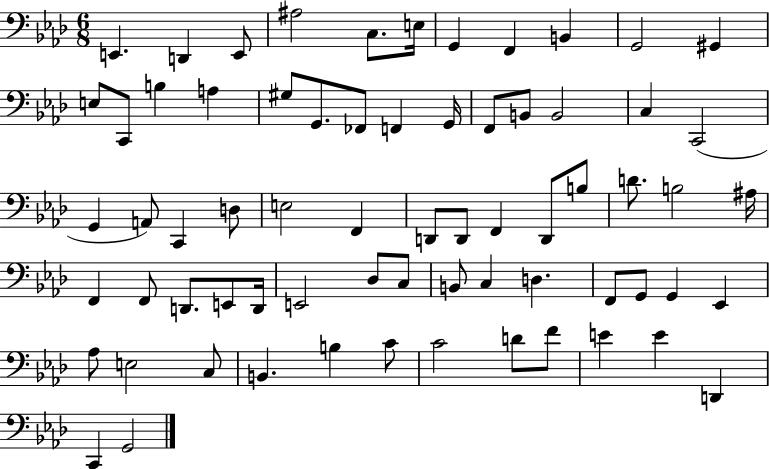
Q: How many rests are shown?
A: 0